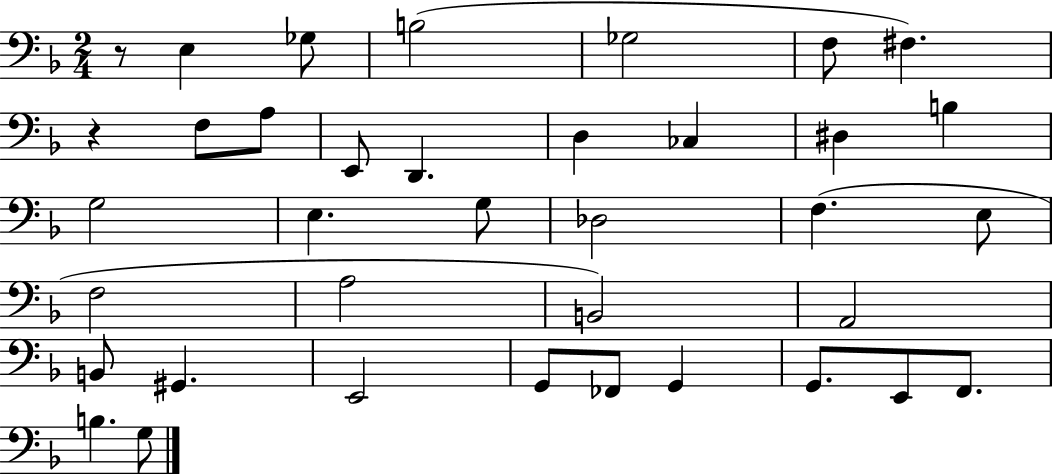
X:1
T:
M:2/4
L:1/8
K:F clef=bass
z E,2 _G, | (=B,4 | _G,4 | F, ^F,3) |
z2 F, A, | E,, D,,3 | D,2 _C,2 | ^D,2 =B,2 |
G,4 | E,3 G, | _D,4 | (F,3 E, |
F,4 | A,4 | =B,,4) | A,,4 |
=B,, ^G,,3 | E,,4 | G,, _F,, G,,2 | G,,3/2 E,, F,,3/2 |
=B,3 G, |]